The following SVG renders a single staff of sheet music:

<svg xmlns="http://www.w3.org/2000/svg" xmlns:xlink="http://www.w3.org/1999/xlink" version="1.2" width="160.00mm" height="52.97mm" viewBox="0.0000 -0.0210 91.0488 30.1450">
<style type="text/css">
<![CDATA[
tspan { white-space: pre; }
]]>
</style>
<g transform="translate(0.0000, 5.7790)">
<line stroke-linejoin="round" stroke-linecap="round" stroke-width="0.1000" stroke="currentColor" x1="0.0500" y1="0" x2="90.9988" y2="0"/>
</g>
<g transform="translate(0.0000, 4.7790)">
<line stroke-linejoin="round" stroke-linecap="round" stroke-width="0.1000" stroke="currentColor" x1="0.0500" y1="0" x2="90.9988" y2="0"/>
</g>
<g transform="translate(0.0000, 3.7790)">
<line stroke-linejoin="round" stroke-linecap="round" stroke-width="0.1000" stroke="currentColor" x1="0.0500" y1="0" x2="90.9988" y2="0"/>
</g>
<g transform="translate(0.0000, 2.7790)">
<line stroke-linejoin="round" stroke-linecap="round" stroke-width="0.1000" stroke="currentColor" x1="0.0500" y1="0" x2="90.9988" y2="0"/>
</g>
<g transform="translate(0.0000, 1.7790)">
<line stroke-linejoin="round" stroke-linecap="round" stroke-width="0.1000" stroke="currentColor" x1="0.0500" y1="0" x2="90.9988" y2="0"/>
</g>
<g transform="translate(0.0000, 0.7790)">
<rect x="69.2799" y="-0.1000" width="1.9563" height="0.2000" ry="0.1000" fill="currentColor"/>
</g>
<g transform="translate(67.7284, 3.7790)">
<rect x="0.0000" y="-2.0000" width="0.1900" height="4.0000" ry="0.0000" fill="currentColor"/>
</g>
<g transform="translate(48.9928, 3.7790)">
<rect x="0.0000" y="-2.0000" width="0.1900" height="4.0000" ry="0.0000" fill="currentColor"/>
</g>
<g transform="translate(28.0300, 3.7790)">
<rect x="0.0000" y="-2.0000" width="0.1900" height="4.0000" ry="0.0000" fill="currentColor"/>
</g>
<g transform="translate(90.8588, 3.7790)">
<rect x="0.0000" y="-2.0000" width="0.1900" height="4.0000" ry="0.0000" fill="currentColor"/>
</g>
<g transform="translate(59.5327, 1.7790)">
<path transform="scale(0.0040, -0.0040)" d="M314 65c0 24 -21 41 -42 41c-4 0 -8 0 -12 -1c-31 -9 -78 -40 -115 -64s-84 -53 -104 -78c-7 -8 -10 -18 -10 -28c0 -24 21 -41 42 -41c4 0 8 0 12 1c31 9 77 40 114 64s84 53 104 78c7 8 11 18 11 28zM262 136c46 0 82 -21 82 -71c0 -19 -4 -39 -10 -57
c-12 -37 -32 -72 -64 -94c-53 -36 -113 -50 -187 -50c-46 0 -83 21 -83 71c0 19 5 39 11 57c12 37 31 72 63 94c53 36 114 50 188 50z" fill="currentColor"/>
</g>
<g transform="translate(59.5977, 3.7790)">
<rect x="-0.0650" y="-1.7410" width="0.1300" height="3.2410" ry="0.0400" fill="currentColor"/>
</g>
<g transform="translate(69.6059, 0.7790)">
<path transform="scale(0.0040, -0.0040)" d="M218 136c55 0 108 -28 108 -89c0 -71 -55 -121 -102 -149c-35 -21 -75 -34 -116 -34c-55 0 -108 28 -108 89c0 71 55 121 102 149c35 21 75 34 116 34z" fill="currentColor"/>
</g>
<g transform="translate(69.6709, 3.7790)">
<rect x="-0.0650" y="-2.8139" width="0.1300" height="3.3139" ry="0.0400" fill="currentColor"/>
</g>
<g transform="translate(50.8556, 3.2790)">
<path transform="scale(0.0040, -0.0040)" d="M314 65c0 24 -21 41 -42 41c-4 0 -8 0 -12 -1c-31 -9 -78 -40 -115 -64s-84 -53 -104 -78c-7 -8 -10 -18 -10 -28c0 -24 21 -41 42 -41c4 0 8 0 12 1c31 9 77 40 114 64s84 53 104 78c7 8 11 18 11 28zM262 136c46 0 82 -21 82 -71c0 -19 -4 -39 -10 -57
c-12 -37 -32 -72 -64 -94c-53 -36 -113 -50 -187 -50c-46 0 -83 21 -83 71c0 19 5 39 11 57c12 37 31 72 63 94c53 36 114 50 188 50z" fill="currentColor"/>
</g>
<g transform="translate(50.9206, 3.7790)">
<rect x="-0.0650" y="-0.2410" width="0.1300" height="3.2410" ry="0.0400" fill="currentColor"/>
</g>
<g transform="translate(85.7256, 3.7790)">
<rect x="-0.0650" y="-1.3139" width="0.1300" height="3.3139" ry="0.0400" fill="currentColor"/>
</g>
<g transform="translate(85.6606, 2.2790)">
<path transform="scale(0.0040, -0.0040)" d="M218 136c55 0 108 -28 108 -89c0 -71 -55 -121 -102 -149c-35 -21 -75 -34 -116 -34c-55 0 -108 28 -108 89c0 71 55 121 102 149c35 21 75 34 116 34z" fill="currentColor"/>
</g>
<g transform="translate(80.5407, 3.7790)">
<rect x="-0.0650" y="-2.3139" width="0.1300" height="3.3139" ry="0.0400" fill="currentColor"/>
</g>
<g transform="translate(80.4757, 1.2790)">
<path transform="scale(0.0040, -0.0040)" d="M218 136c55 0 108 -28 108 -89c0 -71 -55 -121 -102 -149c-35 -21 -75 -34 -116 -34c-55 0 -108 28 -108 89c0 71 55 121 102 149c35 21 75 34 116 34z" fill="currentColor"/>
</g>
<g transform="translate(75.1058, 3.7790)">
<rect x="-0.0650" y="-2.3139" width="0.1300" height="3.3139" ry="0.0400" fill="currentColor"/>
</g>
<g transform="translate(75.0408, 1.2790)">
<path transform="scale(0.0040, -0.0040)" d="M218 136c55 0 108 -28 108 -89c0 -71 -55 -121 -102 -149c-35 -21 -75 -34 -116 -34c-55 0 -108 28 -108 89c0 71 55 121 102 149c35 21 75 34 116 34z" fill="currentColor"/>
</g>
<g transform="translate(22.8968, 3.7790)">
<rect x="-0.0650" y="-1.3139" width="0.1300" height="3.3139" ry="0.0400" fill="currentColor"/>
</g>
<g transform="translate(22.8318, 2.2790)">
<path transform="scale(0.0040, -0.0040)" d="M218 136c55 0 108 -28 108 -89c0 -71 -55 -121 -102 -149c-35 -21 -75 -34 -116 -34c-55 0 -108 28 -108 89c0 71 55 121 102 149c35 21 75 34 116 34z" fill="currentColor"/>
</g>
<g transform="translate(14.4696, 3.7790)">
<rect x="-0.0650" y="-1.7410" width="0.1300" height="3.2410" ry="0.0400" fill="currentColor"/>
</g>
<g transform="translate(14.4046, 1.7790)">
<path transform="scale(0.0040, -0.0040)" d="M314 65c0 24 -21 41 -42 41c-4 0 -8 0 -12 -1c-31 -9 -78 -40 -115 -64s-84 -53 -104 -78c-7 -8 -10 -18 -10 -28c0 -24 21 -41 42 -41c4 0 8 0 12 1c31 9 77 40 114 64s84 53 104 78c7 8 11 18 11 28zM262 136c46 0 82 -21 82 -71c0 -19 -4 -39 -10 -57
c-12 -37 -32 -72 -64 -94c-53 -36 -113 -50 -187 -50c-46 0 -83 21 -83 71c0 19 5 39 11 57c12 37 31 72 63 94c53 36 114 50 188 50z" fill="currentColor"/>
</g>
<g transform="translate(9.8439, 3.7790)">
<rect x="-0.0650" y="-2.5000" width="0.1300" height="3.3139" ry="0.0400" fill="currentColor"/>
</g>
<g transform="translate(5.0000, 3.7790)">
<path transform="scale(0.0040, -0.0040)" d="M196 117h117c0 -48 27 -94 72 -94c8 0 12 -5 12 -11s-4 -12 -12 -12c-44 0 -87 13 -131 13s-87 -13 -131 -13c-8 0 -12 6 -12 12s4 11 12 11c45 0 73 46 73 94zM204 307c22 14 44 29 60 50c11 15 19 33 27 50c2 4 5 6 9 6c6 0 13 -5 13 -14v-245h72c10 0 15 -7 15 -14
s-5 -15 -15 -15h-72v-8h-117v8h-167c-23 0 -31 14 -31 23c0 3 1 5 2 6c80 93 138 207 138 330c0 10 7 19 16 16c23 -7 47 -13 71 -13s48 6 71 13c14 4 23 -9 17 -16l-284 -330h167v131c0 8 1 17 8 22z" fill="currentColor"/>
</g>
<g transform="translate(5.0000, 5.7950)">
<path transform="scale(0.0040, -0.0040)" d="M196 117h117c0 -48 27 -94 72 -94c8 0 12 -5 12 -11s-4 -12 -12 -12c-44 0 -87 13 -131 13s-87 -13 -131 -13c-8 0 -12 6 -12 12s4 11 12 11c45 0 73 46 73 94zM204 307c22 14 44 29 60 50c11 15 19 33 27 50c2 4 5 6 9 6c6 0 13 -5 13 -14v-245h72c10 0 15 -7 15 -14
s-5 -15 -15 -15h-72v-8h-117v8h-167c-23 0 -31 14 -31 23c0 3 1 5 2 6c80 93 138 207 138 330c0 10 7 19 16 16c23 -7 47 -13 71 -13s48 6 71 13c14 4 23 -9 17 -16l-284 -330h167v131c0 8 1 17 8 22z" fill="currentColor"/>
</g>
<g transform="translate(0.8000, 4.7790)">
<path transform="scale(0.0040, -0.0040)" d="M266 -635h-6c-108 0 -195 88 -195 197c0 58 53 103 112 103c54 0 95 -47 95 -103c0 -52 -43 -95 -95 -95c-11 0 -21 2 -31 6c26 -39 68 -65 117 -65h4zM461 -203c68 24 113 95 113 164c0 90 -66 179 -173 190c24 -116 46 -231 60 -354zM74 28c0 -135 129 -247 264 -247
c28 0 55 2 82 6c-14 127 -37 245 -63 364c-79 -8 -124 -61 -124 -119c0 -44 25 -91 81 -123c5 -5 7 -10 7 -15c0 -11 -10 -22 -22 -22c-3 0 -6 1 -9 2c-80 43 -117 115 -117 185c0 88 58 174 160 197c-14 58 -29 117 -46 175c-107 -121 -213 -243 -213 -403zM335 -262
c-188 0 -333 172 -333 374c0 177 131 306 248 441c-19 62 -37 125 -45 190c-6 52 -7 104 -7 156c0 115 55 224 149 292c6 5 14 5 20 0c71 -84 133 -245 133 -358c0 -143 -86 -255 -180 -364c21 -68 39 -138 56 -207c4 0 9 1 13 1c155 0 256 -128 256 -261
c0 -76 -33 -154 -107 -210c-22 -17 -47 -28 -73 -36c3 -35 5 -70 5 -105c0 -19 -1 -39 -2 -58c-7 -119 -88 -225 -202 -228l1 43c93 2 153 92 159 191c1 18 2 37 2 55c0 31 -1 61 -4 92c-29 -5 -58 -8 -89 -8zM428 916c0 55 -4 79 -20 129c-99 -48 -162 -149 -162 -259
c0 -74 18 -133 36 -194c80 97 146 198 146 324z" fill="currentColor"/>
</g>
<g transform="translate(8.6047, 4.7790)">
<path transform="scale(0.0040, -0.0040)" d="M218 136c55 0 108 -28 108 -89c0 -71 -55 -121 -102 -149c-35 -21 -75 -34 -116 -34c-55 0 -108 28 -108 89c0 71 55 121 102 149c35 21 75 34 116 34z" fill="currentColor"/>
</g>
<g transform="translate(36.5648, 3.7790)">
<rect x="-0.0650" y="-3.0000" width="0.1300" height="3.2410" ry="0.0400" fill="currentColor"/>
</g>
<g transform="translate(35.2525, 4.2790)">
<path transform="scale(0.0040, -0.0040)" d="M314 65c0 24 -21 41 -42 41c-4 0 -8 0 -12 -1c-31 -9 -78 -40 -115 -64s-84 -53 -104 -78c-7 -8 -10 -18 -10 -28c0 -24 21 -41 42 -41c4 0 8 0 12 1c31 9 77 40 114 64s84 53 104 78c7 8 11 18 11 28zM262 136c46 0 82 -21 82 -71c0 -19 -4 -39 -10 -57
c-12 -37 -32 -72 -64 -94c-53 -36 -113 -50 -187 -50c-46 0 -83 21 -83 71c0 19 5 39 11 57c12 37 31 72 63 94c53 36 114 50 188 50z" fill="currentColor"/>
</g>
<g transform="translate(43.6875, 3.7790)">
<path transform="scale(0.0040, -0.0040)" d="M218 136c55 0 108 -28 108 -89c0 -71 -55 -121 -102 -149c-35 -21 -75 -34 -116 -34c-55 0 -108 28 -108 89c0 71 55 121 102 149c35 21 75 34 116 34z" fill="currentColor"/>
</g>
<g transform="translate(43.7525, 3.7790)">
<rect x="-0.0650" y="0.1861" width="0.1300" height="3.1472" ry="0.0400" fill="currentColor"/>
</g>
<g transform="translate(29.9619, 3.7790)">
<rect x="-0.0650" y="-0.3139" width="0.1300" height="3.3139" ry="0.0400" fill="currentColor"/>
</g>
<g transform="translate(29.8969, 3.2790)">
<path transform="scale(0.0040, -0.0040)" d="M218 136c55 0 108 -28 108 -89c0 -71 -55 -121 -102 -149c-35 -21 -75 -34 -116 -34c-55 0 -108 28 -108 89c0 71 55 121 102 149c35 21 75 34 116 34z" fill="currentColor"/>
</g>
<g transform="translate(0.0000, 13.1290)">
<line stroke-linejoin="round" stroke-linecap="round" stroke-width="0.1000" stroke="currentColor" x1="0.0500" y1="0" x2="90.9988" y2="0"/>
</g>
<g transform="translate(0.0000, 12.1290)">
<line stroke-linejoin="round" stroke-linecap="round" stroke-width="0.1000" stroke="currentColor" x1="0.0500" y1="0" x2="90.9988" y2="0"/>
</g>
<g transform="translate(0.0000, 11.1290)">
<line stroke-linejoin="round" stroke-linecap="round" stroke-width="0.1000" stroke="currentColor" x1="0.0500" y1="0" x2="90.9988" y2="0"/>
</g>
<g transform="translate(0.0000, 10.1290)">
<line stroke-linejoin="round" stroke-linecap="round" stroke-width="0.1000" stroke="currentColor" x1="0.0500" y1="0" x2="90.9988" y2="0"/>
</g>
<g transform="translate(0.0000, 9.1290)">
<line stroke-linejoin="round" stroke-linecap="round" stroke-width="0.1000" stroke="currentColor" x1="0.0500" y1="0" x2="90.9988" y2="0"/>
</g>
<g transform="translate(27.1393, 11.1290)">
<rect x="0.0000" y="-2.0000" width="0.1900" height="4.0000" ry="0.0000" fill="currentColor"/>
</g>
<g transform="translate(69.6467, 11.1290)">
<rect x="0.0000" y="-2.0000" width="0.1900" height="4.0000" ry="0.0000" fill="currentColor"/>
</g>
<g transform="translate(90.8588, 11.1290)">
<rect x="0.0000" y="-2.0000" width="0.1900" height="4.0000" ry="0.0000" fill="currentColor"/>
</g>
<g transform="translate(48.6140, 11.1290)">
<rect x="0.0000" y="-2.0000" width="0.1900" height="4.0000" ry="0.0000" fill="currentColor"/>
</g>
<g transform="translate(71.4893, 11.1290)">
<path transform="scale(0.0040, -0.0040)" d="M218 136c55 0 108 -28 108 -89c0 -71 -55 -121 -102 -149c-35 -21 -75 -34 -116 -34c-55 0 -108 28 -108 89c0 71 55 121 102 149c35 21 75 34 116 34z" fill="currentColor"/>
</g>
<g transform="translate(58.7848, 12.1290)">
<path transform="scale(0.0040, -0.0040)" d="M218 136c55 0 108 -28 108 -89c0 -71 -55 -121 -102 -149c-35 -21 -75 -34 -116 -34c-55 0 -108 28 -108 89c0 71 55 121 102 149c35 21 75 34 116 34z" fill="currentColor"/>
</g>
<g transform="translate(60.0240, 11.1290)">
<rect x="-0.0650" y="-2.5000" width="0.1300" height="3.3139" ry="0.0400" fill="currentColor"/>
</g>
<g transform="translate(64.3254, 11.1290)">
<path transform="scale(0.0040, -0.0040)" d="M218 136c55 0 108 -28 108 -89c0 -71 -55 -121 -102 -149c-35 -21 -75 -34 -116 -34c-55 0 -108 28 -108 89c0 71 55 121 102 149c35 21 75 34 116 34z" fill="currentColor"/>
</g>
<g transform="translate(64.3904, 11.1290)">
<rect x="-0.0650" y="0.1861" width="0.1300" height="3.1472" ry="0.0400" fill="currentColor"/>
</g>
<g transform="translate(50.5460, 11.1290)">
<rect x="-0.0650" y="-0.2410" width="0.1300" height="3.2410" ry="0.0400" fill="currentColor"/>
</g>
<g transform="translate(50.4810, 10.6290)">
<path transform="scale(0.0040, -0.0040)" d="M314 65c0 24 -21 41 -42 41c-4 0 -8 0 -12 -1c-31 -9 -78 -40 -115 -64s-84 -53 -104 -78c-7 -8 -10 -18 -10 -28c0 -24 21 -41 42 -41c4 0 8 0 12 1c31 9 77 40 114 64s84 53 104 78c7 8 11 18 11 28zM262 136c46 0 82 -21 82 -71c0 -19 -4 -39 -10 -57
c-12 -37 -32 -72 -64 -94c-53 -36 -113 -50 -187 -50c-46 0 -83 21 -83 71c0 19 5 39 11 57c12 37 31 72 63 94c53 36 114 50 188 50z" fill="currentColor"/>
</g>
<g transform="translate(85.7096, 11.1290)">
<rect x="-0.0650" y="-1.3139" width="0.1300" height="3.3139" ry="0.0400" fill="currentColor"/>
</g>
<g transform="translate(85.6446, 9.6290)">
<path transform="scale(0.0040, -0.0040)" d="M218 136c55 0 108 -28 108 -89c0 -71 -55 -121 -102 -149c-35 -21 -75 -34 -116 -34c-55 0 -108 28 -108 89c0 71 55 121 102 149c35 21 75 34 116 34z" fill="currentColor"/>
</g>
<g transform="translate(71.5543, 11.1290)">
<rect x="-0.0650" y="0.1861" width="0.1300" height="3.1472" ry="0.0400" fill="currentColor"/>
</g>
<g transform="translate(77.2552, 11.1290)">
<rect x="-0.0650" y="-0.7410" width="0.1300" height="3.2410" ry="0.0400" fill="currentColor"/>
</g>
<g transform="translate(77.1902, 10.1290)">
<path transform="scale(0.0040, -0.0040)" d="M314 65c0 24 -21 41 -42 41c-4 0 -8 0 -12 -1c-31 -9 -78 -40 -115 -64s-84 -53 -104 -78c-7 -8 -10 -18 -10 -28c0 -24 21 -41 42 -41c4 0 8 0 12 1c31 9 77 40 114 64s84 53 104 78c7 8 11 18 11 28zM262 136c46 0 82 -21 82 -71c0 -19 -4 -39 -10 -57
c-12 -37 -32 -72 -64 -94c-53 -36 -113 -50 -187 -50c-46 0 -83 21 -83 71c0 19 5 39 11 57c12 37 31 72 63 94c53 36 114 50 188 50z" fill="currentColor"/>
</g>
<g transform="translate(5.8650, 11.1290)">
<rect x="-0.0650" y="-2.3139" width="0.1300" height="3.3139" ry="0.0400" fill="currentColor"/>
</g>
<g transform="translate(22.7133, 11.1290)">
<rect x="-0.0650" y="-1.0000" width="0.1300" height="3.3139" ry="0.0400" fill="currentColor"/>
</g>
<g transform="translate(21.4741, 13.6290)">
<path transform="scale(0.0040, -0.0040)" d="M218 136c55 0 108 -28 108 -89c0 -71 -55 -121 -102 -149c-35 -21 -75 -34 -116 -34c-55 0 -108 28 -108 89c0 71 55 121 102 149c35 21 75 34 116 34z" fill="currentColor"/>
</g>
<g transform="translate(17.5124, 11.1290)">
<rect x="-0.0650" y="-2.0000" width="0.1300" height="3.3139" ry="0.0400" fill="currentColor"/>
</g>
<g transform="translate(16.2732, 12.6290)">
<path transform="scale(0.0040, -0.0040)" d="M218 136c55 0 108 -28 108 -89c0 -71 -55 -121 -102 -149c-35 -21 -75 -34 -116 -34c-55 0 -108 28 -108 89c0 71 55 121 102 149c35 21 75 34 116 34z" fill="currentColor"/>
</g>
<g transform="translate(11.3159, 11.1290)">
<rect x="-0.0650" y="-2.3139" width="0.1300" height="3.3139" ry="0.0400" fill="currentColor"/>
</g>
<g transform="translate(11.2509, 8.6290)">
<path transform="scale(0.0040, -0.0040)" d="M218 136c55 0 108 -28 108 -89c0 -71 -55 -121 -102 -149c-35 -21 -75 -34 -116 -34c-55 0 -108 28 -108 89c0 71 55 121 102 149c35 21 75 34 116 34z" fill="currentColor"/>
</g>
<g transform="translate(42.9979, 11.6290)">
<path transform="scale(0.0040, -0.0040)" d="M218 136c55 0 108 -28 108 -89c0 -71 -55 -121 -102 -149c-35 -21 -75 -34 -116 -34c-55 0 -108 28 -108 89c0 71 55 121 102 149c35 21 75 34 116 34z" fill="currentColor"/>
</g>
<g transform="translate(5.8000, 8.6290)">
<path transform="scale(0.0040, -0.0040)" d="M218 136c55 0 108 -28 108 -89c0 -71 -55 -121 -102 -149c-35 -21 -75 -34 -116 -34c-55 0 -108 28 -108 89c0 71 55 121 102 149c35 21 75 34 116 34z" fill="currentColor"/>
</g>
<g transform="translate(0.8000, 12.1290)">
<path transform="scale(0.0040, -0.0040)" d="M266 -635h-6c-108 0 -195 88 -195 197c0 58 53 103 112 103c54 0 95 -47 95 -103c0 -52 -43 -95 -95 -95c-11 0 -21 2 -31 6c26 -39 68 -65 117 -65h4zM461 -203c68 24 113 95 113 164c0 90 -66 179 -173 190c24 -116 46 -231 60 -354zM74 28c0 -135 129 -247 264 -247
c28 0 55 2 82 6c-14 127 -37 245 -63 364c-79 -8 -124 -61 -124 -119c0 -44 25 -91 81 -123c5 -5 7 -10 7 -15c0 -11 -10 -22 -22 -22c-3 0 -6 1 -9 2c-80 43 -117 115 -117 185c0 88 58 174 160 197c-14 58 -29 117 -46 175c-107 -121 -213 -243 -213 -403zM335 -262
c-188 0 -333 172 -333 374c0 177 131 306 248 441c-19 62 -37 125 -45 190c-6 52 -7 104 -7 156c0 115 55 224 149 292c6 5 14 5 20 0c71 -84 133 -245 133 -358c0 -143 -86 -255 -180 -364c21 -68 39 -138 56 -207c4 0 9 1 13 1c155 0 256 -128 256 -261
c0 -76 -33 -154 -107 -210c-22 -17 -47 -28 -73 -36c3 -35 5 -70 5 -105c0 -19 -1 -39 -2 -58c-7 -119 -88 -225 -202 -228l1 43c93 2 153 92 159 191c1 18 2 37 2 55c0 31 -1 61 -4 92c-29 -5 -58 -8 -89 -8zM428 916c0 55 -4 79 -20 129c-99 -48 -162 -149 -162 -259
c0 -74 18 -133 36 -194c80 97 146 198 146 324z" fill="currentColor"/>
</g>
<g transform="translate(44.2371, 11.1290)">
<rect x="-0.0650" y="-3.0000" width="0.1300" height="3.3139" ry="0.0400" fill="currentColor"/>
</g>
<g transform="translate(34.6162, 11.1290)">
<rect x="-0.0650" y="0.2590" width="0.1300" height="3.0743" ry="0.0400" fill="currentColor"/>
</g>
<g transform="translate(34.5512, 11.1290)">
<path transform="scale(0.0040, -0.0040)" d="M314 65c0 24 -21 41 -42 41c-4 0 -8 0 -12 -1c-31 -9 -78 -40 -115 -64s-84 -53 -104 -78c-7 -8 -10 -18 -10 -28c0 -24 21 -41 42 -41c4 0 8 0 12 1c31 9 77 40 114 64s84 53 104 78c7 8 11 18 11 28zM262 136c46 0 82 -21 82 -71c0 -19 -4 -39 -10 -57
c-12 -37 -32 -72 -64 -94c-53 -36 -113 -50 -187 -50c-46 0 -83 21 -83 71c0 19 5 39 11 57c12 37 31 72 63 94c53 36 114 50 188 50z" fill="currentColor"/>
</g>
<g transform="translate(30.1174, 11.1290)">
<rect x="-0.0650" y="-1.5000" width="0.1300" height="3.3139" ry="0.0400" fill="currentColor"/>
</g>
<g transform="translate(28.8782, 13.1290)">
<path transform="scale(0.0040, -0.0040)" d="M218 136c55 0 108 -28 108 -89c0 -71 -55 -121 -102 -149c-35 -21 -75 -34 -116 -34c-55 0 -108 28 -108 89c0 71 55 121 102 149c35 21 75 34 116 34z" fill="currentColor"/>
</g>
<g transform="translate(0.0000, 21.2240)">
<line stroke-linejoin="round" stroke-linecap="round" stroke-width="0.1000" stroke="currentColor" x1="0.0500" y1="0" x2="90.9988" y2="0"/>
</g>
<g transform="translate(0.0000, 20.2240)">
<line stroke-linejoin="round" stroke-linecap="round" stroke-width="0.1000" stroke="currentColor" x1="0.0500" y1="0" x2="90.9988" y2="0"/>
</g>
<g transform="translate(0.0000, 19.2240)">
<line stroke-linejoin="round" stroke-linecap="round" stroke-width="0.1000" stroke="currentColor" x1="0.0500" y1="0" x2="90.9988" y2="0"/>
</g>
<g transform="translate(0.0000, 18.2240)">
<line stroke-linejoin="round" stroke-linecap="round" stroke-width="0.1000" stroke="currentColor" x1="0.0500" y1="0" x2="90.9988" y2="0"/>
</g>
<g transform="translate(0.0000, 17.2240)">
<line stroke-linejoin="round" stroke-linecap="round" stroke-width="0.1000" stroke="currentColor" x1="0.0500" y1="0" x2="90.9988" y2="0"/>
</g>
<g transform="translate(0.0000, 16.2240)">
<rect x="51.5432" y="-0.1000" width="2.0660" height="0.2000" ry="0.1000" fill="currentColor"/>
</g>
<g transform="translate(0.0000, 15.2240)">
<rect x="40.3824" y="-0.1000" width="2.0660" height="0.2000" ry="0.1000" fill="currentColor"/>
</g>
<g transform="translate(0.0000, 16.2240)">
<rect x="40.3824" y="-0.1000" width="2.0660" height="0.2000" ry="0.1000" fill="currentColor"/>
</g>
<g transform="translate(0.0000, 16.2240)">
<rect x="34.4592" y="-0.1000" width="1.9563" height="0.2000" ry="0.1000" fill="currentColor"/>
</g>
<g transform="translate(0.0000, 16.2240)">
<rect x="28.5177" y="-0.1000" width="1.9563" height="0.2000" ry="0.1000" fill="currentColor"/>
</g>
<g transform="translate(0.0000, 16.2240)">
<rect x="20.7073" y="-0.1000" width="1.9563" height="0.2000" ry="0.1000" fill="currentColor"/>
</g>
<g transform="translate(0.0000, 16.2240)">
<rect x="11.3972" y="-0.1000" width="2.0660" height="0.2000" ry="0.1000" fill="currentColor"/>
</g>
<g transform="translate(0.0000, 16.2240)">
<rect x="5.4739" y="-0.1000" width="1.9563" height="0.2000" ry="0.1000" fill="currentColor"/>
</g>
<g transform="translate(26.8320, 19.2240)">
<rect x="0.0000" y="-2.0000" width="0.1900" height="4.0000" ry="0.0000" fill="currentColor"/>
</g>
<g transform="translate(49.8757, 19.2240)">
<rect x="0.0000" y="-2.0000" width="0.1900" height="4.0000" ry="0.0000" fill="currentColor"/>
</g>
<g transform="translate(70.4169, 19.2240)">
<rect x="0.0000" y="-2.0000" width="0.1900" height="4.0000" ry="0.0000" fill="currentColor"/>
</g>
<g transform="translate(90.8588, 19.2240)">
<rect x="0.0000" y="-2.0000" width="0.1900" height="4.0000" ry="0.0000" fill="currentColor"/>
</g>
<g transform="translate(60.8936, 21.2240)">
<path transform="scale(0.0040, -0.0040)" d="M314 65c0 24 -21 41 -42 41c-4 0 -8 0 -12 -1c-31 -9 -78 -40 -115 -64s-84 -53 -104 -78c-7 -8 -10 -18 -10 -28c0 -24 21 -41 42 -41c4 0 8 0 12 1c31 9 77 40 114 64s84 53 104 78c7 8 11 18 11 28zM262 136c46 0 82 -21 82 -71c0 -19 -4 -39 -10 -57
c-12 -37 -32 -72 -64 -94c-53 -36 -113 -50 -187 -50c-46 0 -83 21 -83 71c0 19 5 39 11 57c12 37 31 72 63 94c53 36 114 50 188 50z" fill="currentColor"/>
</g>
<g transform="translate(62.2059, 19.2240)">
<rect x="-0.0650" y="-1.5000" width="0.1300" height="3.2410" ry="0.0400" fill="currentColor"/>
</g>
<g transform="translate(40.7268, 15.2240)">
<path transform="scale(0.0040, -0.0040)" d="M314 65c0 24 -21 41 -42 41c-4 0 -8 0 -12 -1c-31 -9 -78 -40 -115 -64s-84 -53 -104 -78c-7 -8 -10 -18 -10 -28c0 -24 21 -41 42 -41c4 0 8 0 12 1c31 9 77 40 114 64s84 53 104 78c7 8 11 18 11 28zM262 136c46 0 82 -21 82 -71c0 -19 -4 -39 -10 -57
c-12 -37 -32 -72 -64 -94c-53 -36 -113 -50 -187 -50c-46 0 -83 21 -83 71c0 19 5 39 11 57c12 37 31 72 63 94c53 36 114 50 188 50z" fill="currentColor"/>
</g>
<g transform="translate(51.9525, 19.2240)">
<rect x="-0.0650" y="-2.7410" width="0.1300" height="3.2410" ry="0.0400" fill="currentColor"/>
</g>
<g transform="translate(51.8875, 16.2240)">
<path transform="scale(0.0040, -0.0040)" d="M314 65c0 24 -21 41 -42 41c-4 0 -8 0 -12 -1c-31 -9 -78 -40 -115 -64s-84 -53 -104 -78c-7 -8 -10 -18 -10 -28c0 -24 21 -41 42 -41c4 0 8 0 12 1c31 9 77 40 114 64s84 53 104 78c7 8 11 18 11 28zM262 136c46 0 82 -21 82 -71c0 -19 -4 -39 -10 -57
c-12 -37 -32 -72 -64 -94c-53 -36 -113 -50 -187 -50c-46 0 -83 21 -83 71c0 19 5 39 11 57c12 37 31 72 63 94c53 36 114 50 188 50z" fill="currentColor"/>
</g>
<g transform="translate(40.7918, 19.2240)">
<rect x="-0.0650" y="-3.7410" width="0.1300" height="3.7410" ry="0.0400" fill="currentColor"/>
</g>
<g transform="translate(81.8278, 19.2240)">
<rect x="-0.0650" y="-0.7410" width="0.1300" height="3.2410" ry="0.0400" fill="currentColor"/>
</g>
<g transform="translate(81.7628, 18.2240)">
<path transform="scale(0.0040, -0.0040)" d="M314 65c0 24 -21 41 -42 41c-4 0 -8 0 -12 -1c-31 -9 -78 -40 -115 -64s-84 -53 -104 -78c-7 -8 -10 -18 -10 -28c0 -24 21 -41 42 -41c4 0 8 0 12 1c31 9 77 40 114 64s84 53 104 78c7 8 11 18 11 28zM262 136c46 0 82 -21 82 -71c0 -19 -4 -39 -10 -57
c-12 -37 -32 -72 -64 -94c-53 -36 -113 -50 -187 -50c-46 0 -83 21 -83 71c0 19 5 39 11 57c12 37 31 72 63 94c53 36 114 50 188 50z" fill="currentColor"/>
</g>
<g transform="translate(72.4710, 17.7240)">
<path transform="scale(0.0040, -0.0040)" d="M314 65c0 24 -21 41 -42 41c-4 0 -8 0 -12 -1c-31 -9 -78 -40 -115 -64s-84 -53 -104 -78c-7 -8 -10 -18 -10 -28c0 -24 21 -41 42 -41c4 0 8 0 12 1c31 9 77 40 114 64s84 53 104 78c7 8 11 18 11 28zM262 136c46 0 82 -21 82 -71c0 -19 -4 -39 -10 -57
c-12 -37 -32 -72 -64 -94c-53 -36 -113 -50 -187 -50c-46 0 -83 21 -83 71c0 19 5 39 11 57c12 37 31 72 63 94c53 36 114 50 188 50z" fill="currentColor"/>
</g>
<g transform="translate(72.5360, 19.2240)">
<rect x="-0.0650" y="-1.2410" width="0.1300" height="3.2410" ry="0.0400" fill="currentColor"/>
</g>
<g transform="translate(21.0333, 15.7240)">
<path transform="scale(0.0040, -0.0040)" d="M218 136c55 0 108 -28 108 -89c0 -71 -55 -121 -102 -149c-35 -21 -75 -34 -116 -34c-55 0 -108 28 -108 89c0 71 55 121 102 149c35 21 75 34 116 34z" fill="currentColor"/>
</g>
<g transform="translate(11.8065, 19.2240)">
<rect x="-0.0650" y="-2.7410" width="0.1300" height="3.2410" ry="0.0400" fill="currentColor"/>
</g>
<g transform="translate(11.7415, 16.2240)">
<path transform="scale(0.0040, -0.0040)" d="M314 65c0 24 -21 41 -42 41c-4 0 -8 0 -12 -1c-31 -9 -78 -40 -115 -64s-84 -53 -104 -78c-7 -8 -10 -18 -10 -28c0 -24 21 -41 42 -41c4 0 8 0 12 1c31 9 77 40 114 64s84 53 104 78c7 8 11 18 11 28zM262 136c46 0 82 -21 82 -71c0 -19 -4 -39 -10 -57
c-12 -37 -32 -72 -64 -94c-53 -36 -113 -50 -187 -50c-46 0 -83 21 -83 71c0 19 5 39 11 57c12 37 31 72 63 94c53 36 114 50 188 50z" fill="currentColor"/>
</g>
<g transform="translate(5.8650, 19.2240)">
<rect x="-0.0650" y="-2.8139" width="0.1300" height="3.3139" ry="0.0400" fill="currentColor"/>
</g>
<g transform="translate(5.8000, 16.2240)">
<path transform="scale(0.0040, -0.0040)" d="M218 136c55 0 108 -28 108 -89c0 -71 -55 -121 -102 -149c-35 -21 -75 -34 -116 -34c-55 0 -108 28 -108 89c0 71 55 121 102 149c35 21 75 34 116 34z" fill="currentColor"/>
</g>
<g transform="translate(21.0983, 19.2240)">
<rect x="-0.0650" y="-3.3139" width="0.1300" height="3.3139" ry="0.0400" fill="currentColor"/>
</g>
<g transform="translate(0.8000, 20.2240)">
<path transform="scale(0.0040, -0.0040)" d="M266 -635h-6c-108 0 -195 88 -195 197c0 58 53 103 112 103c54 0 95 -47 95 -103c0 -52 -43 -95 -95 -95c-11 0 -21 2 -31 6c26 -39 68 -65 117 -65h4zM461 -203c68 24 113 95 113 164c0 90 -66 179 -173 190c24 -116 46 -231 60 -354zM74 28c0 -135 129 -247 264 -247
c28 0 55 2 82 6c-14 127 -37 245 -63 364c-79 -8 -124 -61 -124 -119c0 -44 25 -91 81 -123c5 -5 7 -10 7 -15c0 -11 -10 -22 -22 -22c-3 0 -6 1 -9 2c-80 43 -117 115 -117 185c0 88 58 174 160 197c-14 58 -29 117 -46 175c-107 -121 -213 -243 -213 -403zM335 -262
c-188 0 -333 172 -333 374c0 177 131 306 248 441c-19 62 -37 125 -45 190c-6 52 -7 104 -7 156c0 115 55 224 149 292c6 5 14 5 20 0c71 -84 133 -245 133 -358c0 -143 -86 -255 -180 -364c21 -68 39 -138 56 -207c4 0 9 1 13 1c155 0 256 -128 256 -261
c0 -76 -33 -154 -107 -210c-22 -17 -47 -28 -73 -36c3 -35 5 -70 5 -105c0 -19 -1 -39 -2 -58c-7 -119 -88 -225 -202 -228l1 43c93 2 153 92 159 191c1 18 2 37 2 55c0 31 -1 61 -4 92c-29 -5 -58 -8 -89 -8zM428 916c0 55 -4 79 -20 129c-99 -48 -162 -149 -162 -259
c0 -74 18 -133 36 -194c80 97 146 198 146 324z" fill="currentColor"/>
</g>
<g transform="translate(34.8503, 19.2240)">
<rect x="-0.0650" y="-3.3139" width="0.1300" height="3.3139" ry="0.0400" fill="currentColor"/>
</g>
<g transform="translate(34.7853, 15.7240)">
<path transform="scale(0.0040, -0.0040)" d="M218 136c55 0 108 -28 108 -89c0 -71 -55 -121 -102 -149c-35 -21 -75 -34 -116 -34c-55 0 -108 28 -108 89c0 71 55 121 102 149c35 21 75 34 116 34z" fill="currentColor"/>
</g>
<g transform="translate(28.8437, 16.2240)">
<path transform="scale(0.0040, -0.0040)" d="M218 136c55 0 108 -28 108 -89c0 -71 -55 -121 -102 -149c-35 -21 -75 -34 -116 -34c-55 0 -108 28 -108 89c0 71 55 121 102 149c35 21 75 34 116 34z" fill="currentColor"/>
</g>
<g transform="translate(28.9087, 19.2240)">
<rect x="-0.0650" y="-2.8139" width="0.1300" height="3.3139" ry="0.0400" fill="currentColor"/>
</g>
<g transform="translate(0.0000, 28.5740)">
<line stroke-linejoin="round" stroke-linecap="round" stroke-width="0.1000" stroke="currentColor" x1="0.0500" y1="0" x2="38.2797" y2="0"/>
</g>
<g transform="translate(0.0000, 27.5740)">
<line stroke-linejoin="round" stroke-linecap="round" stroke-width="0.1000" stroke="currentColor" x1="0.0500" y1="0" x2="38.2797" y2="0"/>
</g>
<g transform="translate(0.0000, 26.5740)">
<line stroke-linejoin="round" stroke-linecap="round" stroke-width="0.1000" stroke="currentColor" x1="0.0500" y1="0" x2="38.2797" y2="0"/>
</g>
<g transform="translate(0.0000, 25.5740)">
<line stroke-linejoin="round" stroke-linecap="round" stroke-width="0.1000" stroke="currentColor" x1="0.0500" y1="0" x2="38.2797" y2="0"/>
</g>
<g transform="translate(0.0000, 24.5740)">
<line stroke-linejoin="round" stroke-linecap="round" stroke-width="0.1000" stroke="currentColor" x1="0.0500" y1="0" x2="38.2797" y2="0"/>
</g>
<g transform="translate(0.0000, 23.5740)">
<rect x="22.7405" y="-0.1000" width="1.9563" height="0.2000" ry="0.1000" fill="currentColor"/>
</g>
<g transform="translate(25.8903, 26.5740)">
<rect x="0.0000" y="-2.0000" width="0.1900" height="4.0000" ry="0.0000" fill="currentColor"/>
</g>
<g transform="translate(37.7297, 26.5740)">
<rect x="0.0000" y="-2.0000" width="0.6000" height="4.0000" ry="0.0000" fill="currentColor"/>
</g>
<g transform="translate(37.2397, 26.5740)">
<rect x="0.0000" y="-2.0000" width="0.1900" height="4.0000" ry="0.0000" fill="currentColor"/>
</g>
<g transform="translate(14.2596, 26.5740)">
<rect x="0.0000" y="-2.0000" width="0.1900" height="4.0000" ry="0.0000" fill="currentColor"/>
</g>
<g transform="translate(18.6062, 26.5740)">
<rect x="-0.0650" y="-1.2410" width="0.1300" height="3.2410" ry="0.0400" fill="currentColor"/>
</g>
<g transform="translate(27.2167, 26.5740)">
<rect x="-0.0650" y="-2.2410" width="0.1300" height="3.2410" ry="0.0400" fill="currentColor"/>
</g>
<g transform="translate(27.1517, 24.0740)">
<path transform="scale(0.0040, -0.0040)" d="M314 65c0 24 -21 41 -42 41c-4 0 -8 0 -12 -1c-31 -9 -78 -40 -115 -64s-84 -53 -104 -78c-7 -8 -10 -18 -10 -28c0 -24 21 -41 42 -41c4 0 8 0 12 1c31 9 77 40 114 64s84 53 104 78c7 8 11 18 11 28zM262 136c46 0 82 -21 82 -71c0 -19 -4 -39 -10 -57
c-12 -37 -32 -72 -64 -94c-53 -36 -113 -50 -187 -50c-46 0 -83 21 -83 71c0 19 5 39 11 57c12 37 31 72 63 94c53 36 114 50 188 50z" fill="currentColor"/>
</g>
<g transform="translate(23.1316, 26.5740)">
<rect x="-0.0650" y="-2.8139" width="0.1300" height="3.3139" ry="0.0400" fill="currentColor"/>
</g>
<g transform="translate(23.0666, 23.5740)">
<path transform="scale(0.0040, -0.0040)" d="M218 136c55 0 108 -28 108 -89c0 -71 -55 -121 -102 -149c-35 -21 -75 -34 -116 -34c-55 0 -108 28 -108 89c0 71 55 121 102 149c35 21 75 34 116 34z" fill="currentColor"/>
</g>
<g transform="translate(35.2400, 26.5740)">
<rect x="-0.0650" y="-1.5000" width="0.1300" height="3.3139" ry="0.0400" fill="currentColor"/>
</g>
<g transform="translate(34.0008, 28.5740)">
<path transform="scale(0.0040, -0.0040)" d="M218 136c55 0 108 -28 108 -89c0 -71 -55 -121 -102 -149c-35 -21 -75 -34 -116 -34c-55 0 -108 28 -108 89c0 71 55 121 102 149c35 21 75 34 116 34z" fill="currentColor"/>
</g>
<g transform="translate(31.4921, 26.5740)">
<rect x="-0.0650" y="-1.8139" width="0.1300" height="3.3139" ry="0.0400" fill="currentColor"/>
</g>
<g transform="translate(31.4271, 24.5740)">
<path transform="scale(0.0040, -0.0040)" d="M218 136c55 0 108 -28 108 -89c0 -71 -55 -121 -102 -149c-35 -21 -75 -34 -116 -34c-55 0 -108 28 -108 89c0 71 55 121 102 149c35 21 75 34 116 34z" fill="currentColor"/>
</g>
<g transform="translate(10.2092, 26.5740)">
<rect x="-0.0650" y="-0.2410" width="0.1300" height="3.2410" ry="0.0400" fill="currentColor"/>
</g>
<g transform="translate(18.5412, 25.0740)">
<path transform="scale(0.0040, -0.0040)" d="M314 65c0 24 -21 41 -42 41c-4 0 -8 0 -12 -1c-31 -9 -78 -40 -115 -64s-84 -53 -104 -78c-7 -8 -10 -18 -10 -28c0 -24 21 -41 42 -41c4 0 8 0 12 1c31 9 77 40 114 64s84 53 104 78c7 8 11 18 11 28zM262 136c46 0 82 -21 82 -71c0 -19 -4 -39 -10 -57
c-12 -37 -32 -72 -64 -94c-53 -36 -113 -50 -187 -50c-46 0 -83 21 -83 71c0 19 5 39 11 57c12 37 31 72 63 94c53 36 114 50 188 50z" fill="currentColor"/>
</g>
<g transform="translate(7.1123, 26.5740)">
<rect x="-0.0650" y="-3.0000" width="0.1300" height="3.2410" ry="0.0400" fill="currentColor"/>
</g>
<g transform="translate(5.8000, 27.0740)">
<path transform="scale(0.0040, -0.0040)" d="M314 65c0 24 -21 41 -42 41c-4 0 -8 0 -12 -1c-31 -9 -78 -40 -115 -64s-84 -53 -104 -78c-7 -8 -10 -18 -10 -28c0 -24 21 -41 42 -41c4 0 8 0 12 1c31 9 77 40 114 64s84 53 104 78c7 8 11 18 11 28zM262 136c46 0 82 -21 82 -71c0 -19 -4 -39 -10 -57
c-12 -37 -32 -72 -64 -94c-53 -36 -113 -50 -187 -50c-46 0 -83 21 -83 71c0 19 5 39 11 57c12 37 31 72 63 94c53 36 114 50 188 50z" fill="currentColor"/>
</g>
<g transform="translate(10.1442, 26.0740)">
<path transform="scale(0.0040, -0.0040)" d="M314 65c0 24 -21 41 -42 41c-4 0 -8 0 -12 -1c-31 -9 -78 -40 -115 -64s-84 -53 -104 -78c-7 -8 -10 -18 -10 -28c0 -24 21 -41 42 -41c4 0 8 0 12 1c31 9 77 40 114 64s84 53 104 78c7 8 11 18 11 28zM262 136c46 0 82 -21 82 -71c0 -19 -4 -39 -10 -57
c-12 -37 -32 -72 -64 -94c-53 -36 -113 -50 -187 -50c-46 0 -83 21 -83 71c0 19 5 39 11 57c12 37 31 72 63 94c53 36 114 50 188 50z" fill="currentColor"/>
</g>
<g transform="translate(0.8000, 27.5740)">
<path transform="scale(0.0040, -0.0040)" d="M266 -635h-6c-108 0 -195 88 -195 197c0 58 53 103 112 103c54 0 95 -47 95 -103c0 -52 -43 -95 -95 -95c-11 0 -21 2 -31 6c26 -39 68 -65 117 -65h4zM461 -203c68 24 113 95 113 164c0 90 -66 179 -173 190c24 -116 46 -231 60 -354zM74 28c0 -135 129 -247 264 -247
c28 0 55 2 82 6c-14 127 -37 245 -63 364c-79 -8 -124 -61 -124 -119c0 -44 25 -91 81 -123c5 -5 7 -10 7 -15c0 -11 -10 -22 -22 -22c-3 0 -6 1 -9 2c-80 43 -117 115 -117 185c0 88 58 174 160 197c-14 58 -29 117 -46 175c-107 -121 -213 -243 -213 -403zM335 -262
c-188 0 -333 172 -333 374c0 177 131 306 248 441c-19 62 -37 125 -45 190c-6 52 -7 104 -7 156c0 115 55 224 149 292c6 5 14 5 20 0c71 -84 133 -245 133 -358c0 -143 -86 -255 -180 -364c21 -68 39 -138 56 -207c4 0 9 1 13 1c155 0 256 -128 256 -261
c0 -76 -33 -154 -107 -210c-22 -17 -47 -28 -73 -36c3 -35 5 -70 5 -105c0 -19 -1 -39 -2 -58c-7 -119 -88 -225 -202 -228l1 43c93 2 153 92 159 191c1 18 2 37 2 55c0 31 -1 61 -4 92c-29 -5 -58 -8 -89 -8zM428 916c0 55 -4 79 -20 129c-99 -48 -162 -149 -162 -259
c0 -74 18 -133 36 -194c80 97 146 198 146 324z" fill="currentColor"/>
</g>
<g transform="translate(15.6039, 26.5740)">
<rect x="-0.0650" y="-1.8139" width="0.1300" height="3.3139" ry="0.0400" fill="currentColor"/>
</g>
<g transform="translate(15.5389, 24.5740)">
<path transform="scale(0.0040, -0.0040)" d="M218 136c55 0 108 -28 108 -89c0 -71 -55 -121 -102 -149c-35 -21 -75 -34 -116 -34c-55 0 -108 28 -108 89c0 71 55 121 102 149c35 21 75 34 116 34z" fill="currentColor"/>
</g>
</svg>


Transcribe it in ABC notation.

X:1
T:
M:4/4
L:1/8
K:C
G2 f4 e2 | c2 A4 B2 | c4 f4 | a2 g2 g2 e2 |
g2 g2 F2 D2 | E2 B4 A2 | c4 G2 B2 | B2 d4 e2 |
a2 a4 b2 | a2 b2 c'4 | a4 E4 | e4 d4 |
A4 c4 | f2 e4 a2 | g4 f2 E2 |]